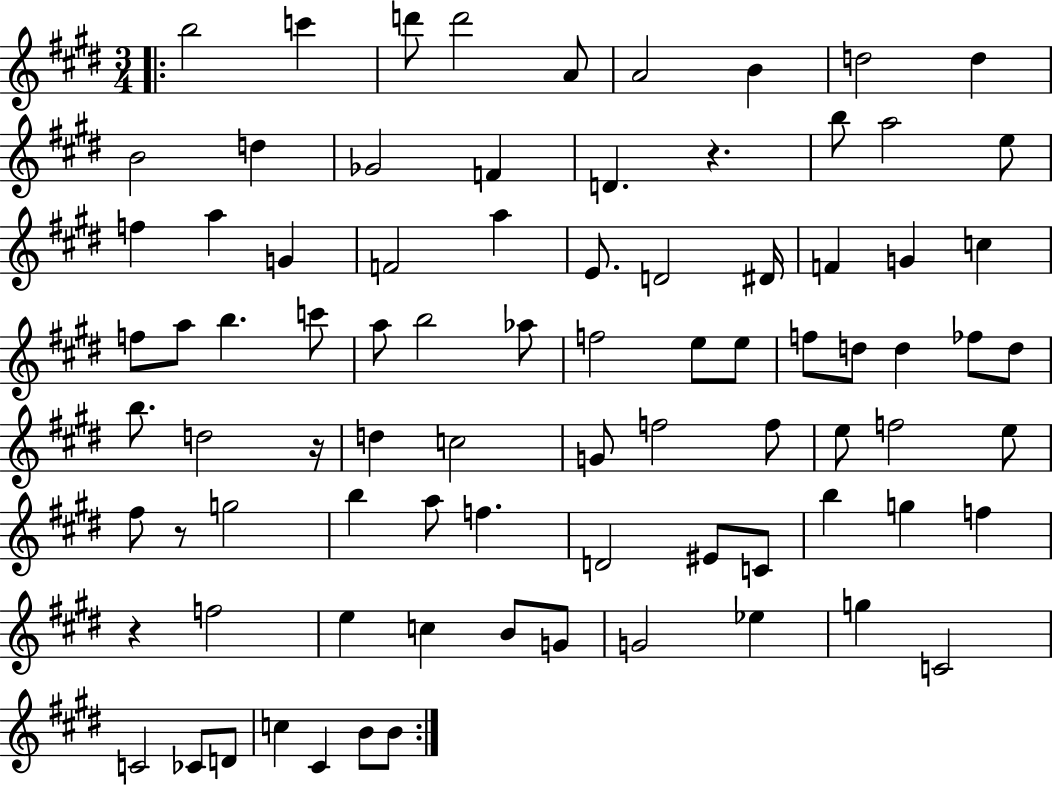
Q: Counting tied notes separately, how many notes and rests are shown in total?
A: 84